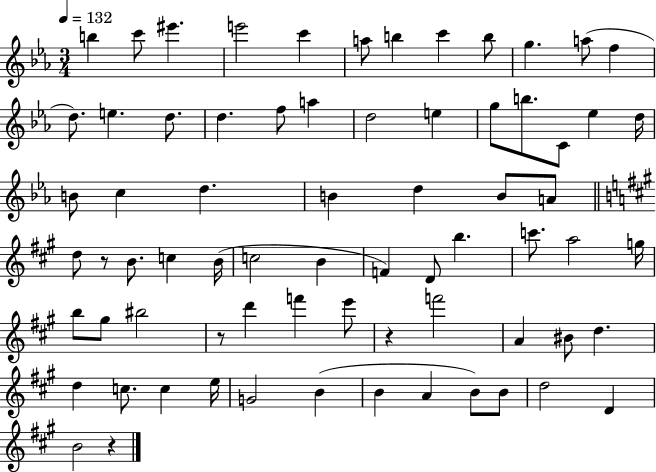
X:1
T:
M:3/4
L:1/8
Q:1/4=132
K:Eb
=b2 c' ^e'3 | =e'4 c'2 | =a =b2 c'2 =b | g3 (=a f2 |
d3/2) =e3 d3/2 | d3 f =a2 | d4 =e2 | g =b3/2 C e2 d/2 |
=B c2 d3 | =B2 d2 =B =A ||
K:A
d z B3/2 =c2 (B/2 | =c4 B2 | =F2) D b3 | =c'3/2 a4 =g/2 |
b g ^b4 | z d'2 =f'2 e' | z2 =f'4 | A2 ^B d3 |
d2 =c3/2 =c2 e/2 | =G4 (B2 | B2 A2 B) B | d4 D2 |
B4 z2 |]